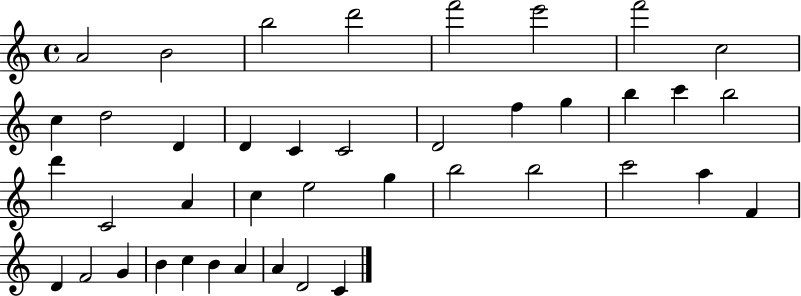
A4/h B4/h B5/h D6/h F6/h E6/h F6/h C5/h C5/q D5/h D4/q D4/q C4/q C4/h D4/h F5/q G5/q B5/q C6/q B5/h D6/q C4/h A4/q C5/q E5/h G5/q B5/h B5/h C6/h A5/q F4/q D4/q F4/h G4/q B4/q C5/q B4/q A4/q A4/q D4/h C4/q